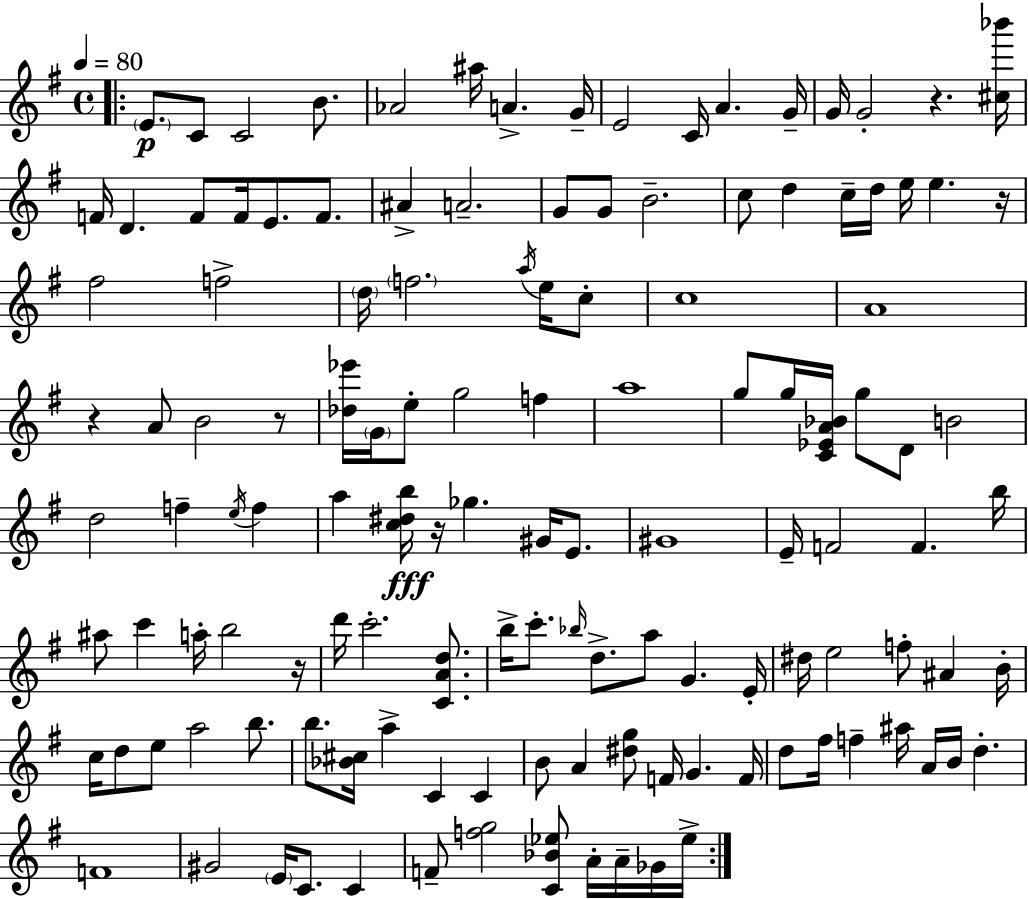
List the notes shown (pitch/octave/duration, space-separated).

E4/e. C4/e C4/h B4/e. Ab4/h A#5/s A4/q. G4/s E4/h C4/s A4/q. G4/s G4/s G4/h R/q. [C#5,Bb6]/s F4/s D4/q. F4/e F4/s E4/e. F4/e. A#4/q A4/h. G4/e G4/e B4/h. C5/e D5/q C5/s D5/s E5/s E5/q. R/s F#5/h F5/h D5/s F5/h. {A5/s} E5/s C5/e C5/w A4/w R/q A4/e B4/h R/e [Db5,Eb6]/s G4/s E5/e G5/h F5/q A5/w G5/e G5/s [C4,Eb4,A4,Bb4]/s G5/e D4/e B4/h D5/h F5/q {E5/s} F5/q A5/q [C5,D#5,B5]/s R/s Gb5/q. G#4/s E4/e. G#4/w E4/s F4/h F4/q. B5/s A#5/e C6/q A5/s B5/h R/s D6/s C6/h. [C4,A4,D5]/e. B5/s C6/e. {Bb5/s} D5/e. A5/e G4/q. E4/s D#5/s E5/h F5/e A#4/q B4/s C5/s D5/e E5/e A5/h B5/e. B5/e. [Bb4,C#5]/s A5/q C4/q C4/q B4/e A4/q [D#5,G5]/e F4/s G4/q. F4/s D5/e F#5/s F5/q A#5/s A4/s B4/s D5/q. F4/w G#4/h E4/s C4/e. C4/q F4/e [F5,G5]/h [C4,Bb4,Eb5]/e A4/s A4/s Gb4/s Eb5/s